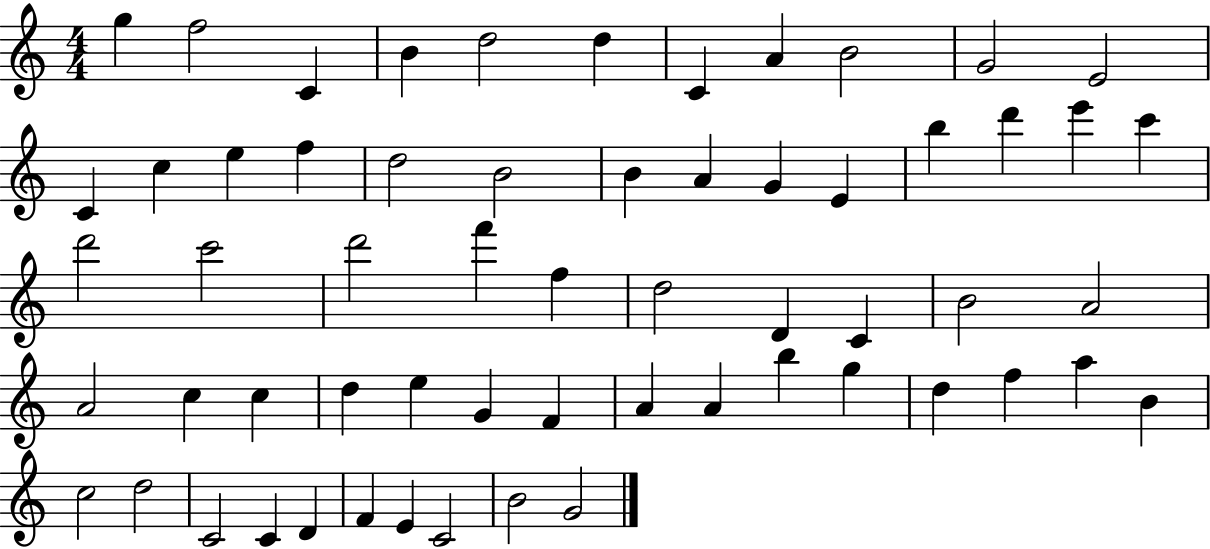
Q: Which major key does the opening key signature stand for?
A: C major